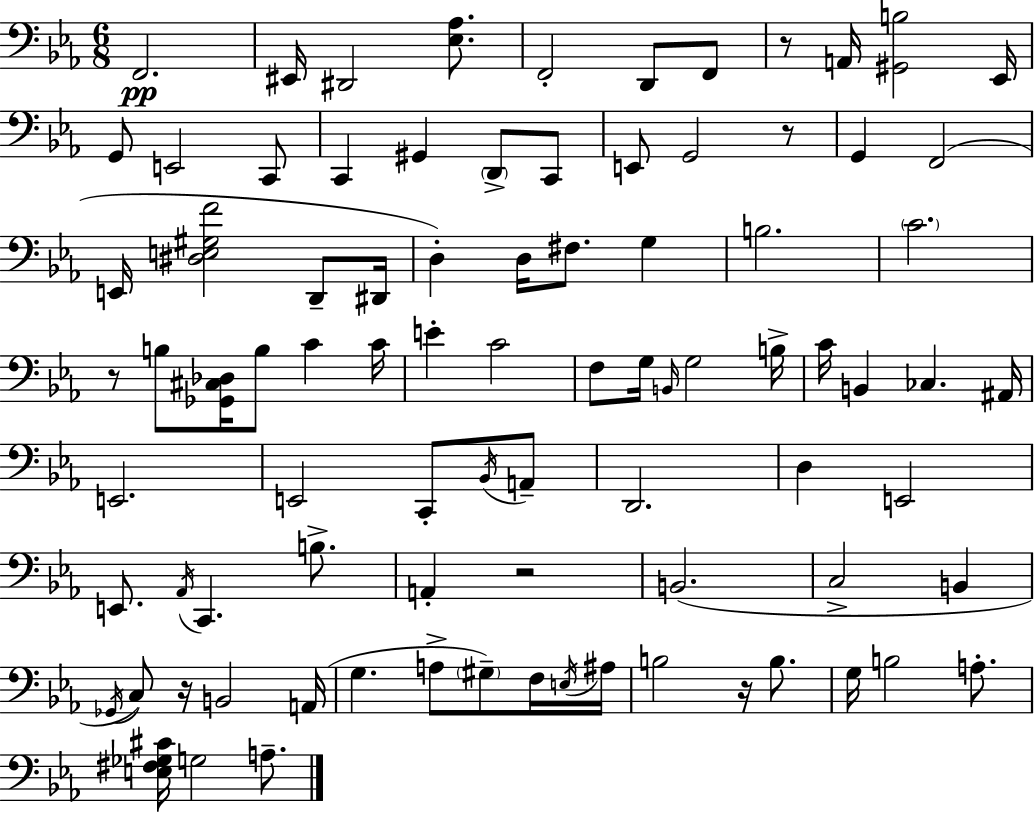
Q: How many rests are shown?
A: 6